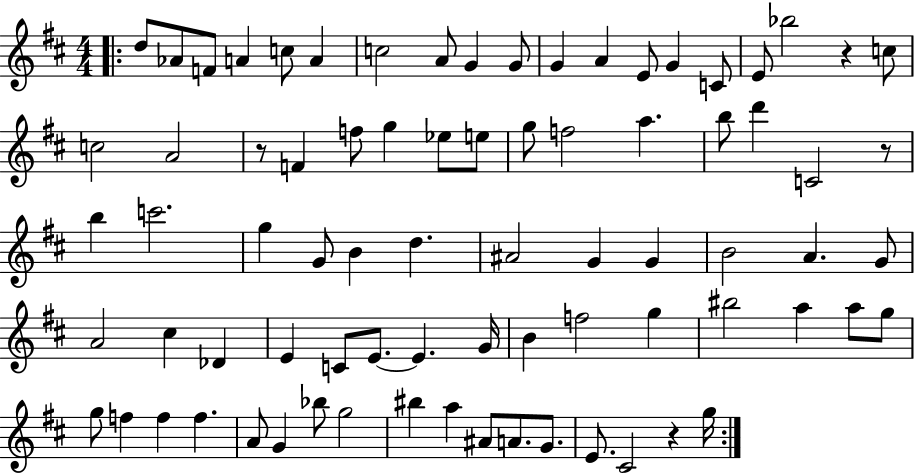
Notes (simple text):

D5/e Ab4/e F4/e A4/q C5/e A4/q C5/h A4/e G4/q G4/e G4/q A4/q E4/e G4/q C4/e E4/e Bb5/h R/q C5/e C5/h A4/h R/e F4/q F5/e G5/q Eb5/e E5/e G5/e F5/h A5/q. B5/e D6/q C4/h R/e B5/q C6/h. G5/q G4/e B4/q D5/q. A#4/h G4/q G4/q B4/h A4/q. G4/e A4/h C#5/q Db4/q E4/q C4/e E4/e. E4/q. G4/s B4/q F5/h G5/q B#5/h A5/q A5/e G5/e G5/e F5/q F5/q F5/q. A4/e G4/q Bb5/e G5/h B#5/q A5/q A#4/e A4/e. G4/e. E4/e. C#4/h R/q G5/s